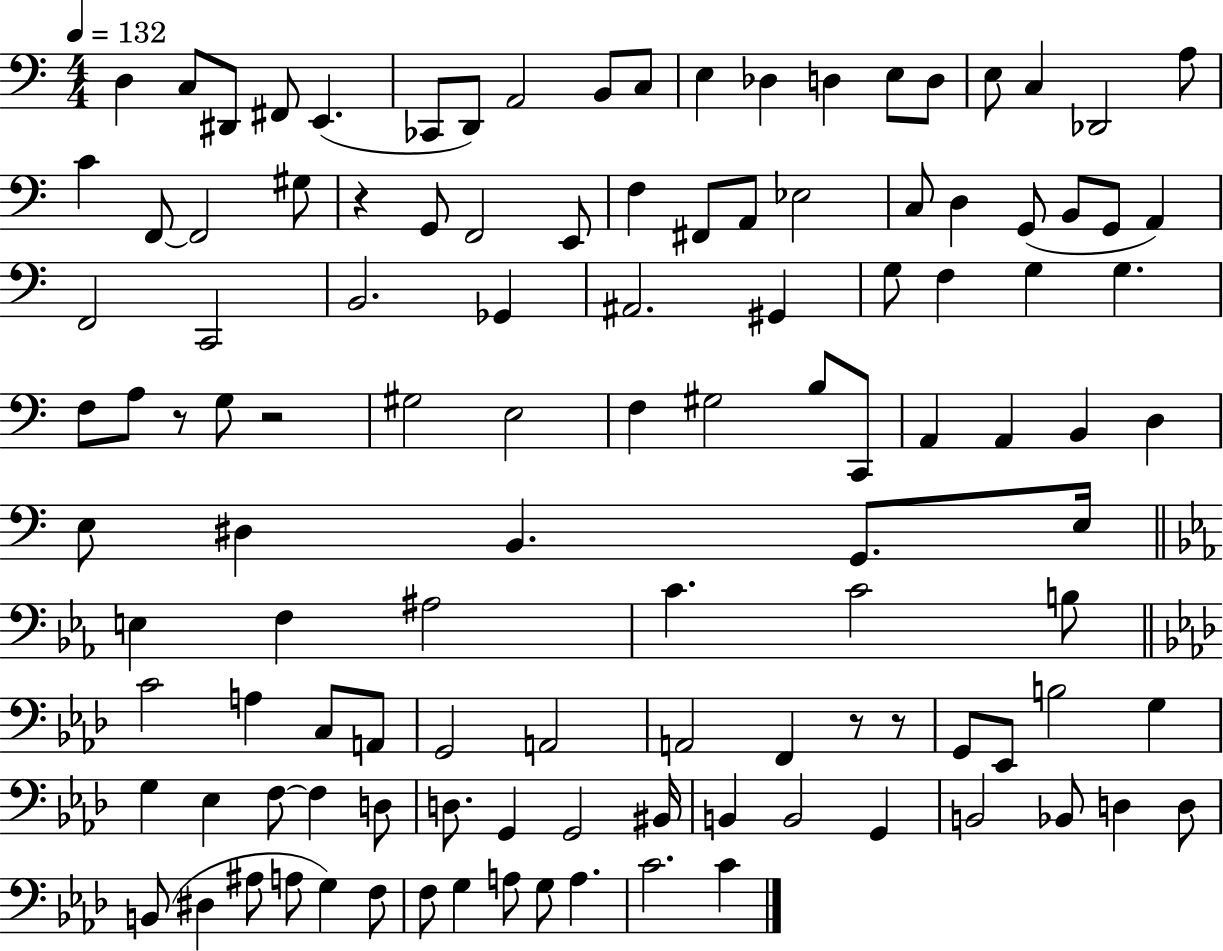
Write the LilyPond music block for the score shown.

{
  \clef bass
  \numericTimeSignature
  \time 4/4
  \key c \major
  \tempo 4 = 132
  d4 c8 dis,8 fis,8 e,4.( | ces,8 d,8) a,2 b,8 c8 | e4 des4 d4 e8 d8 | e8 c4 des,2 a8 | \break c'4 f,8~ f,2 gis8 | r4 g,8 f,2 e,8 | f4 fis,8 a,8 ees2 | c8 d4 g,8( b,8 g,8 a,4) | \break f,2 c,2 | b,2. ges,4 | ais,2. gis,4 | g8 f4 g4 g4. | \break f8 a8 r8 g8 r2 | gis2 e2 | f4 gis2 b8 c,8 | a,4 a,4 b,4 d4 | \break e8 dis4 b,4. g,8. e16 | \bar "||" \break \key ees \major e4 f4 ais2 | c'4. c'2 b8 | \bar "||" \break \key aes \major c'2 a4 c8 a,8 | g,2 a,2 | a,2 f,4 r8 r8 | g,8 ees,8 b2 g4 | \break g4 ees4 f8~ f4 d8 | d8. g,4 g,2 bis,16 | b,4 b,2 g,4 | b,2 bes,8 d4 d8 | \break b,8( dis4 ais8 a8 g4) f8 | f8 g4 a8 g8 a4. | c'2. c'4 | \bar "|."
}